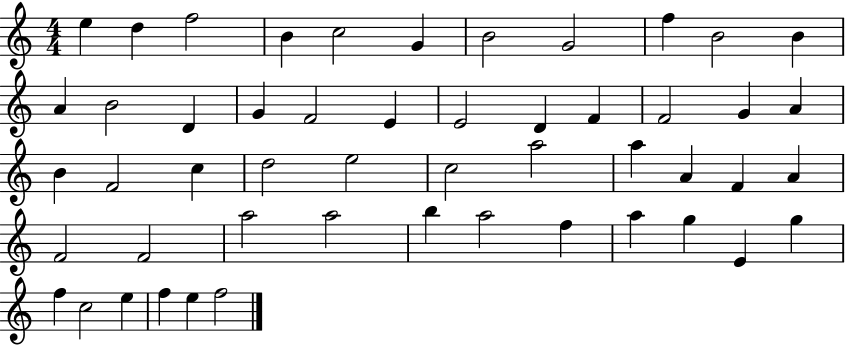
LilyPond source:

{
  \clef treble
  \numericTimeSignature
  \time 4/4
  \key c \major
  e''4 d''4 f''2 | b'4 c''2 g'4 | b'2 g'2 | f''4 b'2 b'4 | \break a'4 b'2 d'4 | g'4 f'2 e'4 | e'2 d'4 f'4 | f'2 g'4 a'4 | \break b'4 f'2 c''4 | d''2 e''2 | c''2 a''2 | a''4 a'4 f'4 a'4 | \break f'2 f'2 | a''2 a''2 | b''4 a''2 f''4 | a''4 g''4 e'4 g''4 | \break f''4 c''2 e''4 | f''4 e''4 f''2 | \bar "|."
}